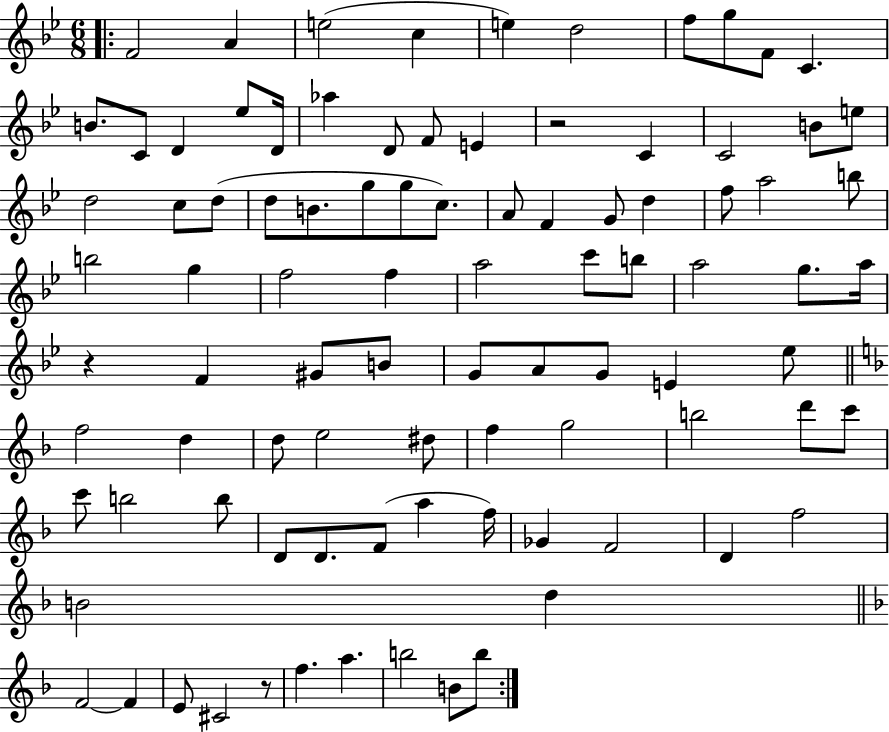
X:1
T:
M:6/8
L:1/8
K:Bb
|: F4 A2 | (=e4 c2 | =e2) d4 | f g F C3 |
=B3/2 C D2 e D/2 | _a2 D F =E2 | z4 C2 | C4 =B =e |
d4 c (d | d =B3/2 g g c3/2) | A F2 G d2 | f a4 =b |
=b4 g2 | f4 f2 | a4 c' =b | a4 g3/2 a/2 |
z2 F2 ^G =B | G A G =E2 _e ||
K:F
f4 d2 | d e4 ^d | f2 g4 | =b4 d' c' |
c' =b4 =b | D D3/2 (F a2 f/2) | _G2 F4 | D2 f4 |
=B4 d2 ||
K:F
F4- F2 | E ^C4 z | f3 a3 | =b4 =B =b :|